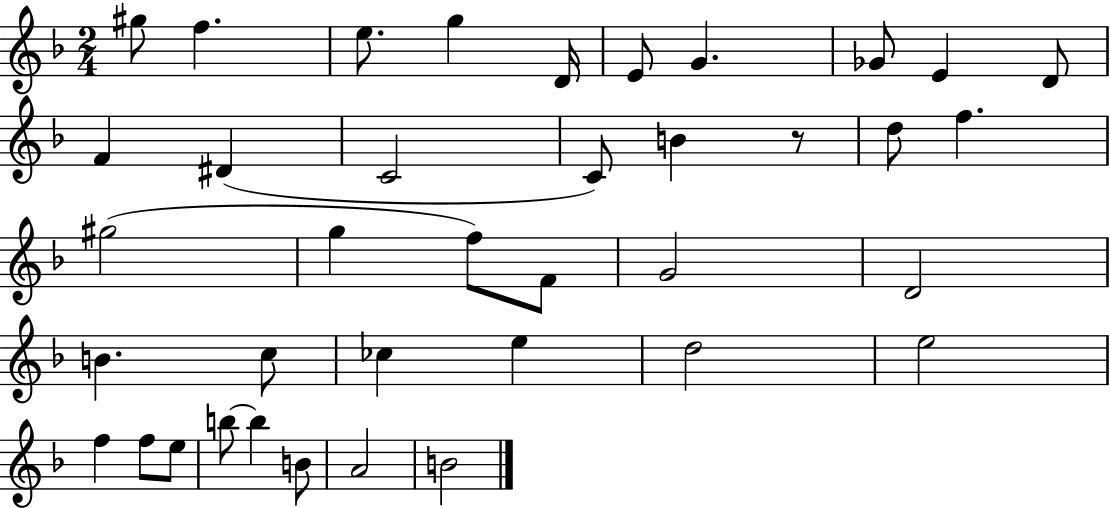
G#5/e F5/q. E5/e. G5/q D4/s E4/e G4/q. Gb4/e E4/q D4/e F4/q D#4/q C4/h C4/e B4/q R/e D5/e F5/q. G#5/h G5/q F5/e F4/e G4/h D4/h B4/q. C5/e Cb5/q E5/q D5/h E5/h F5/q F5/e E5/e B5/e B5/q B4/e A4/h B4/h